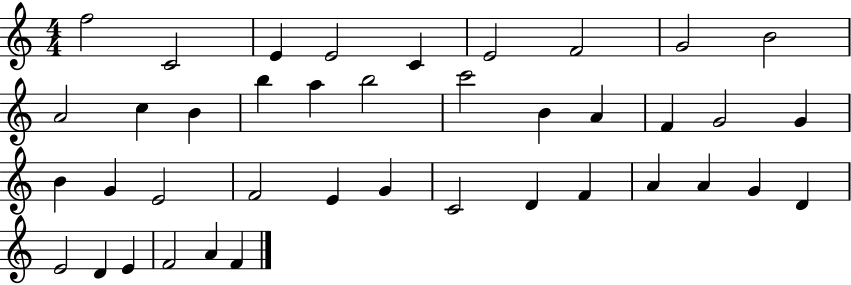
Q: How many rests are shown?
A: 0